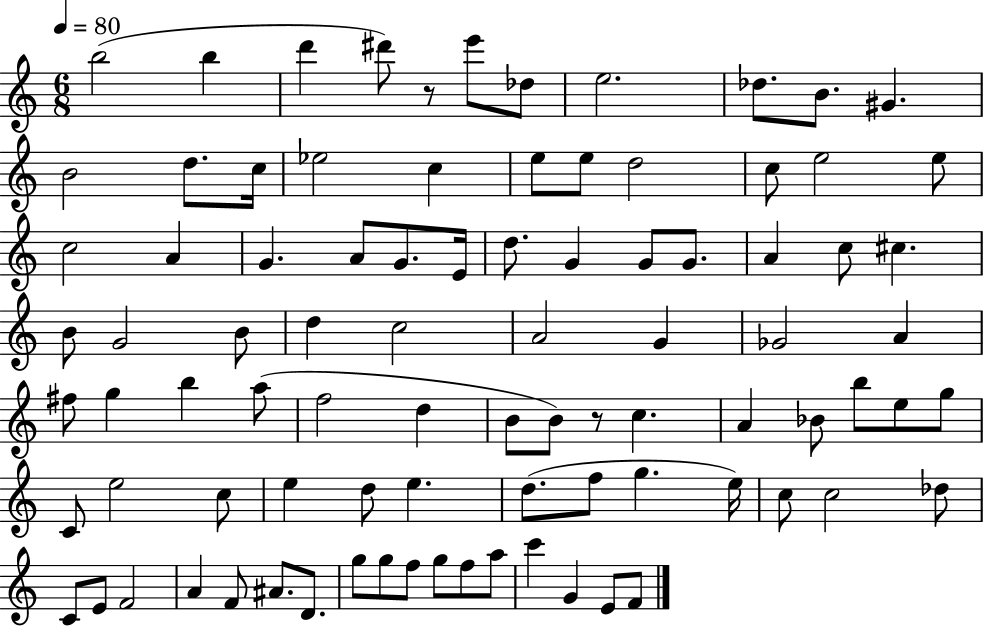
X:1
T:
M:6/8
L:1/8
Q:1/4=80
K:C
(b4 b2 | d'2 ^d') z e' _d | e6 | _d3/2 B3/2 ^G3 |
B4 d3/2 c/2 | _e4 c2 | e e d4 | c e4 e |
c4 A2 | G3 A G3/2 E/2 | d3/2 G2 G G3/2 | A2 c ^c3 |
B G4 B | d2 c4 | A4 G2 | _G4 A2 |
^f g2 b2 (a | f4 d2 | B B) z c3 | A2 _B =b e g |
C e4 c | e2 d e3 | (d3/2 f g3 e/2) | c c4 _d |
C E F4 | A2 F ^A3/2 D3/2 | g g f g f a | c'2 G2 E F |]